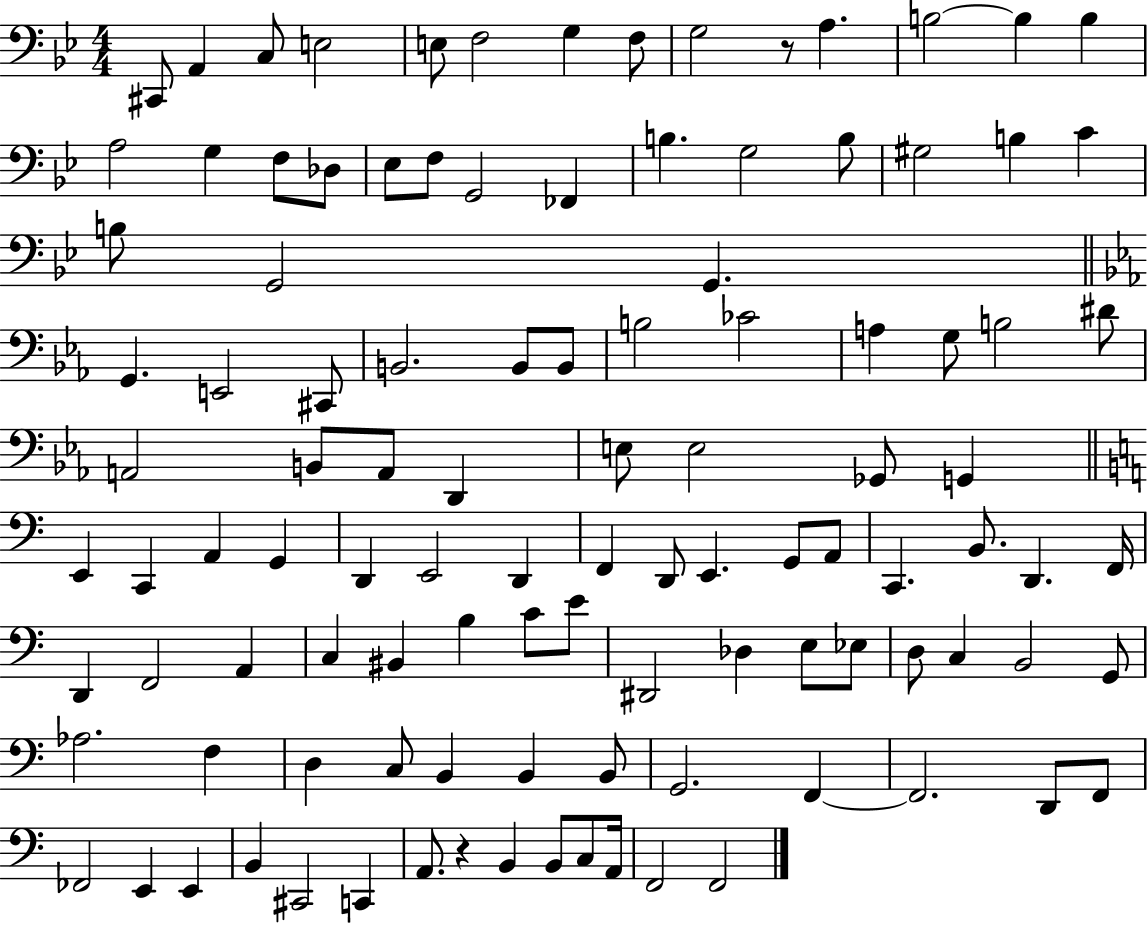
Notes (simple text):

C#2/e A2/q C3/e E3/h E3/e F3/h G3/q F3/e G3/h R/e A3/q. B3/h B3/q B3/q A3/h G3/q F3/e Db3/e Eb3/e F3/e G2/h Fb2/q B3/q. G3/h B3/e G#3/h B3/q C4/q B3/e G2/h G2/q. G2/q. E2/h C#2/e B2/h. B2/e B2/e B3/h Cb4/h A3/q G3/e B3/h D#4/e A2/h B2/e A2/e D2/q E3/e E3/h Gb2/e G2/q E2/q C2/q A2/q G2/q D2/q E2/h D2/q F2/q D2/e E2/q. G2/e A2/e C2/q. B2/e. D2/q. F2/s D2/q F2/h A2/q C3/q B#2/q B3/q C4/e E4/e D#2/h Db3/q E3/e Eb3/e D3/e C3/q B2/h G2/e Ab3/h. F3/q D3/q C3/e B2/q B2/q B2/e G2/h. F2/q F2/h. D2/e F2/e Fb2/h E2/q E2/q B2/q C#2/h C2/q A2/e. R/q B2/q B2/e C3/e A2/s F2/h F2/h